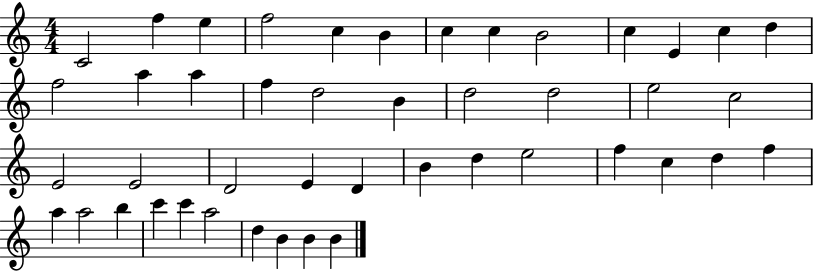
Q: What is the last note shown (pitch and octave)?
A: B4